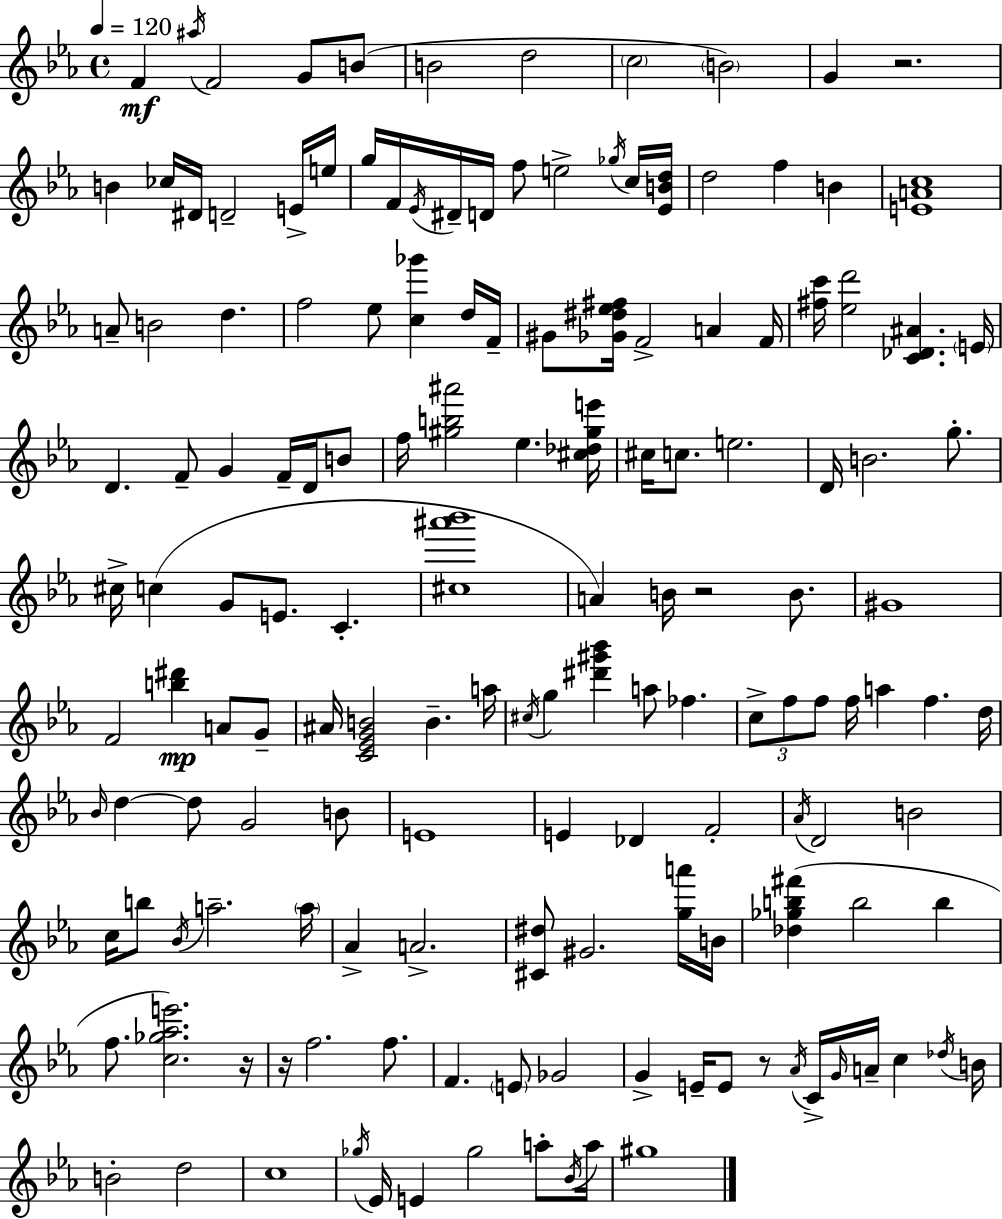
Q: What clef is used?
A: treble